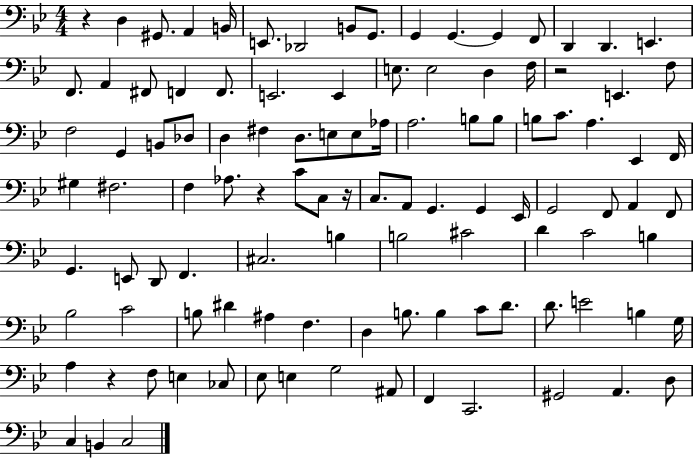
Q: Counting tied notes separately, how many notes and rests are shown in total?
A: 108